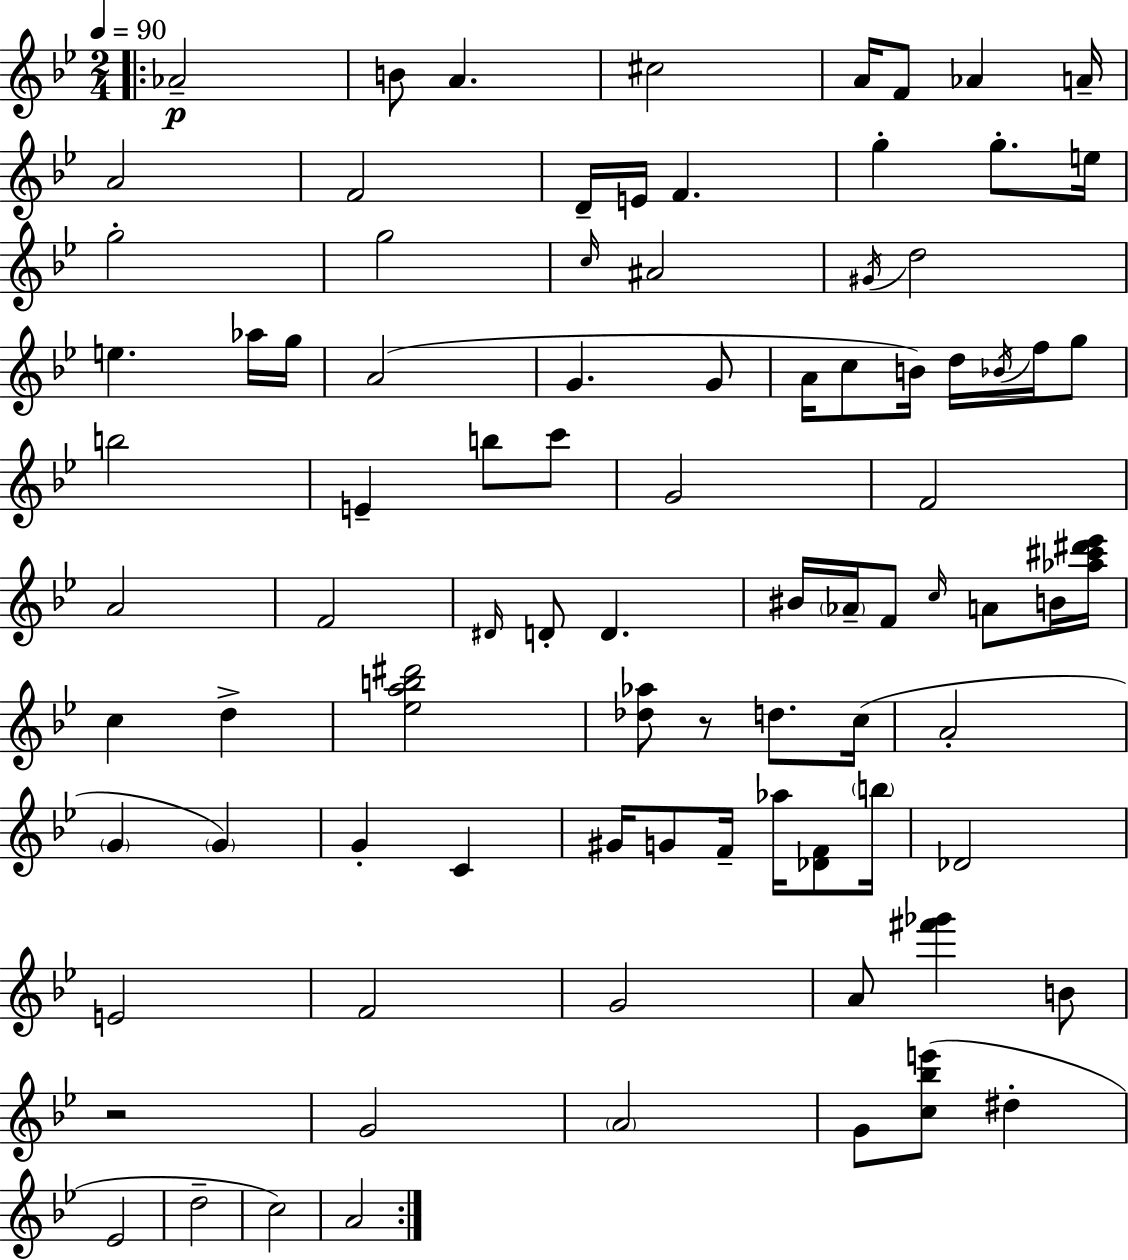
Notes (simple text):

Ab4/h B4/e A4/q. C#5/h A4/s F4/e Ab4/q A4/s A4/h F4/h D4/s E4/s F4/q. G5/q G5/e. E5/s G5/h G5/h {C5/s} A#4/h {G#4/s} D5/h E5/q. Ab5/s G5/s A4/h G4/q. G4/e A4/s C5/e B4/s D5/s {Bb4/s} F5/s G5/e B5/h E4/q B5/e C6/e G4/h F4/h A4/h F4/h {D#4/s} D4/e D4/q. B#4/s Ab4/s F4/e {C5/s} A4/e B4/s [Ab5,C#6,D#6,Eb6]/s C5/q D5/q [Eb5,A5,B5,D#6]/h [Db5,Ab5]/e R/e D5/e. C5/s A4/h G4/q G4/q G4/q C4/q G#4/s G4/e F4/s Ab5/s [Db4,F4]/e B5/s Db4/h E4/h F4/h G4/h A4/e [F#6,Gb6]/q B4/e R/h G4/h A4/h G4/e [C5,Bb5,E6]/e D#5/q Eb4/h D5/h C5/h A4/h